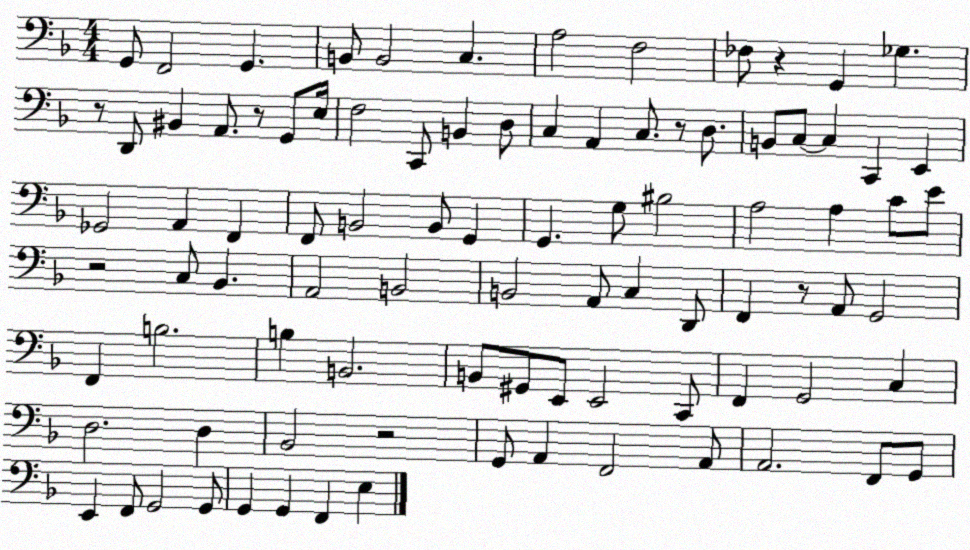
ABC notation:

X:1
T:
M:4/4
L:1/8
K:F clef=bass
G,, F,,4 G,,3 | =B,, =B,,4 C,3 | A,4 F,4 | _F, z2 G,,2 _G,3 |
z D,, ^B,,2 A,,3/2 z G,, E,/2 | F,4 C,, =B,,2 D, | C,2 A,,2 C,3/2 z D,3/2 | =B,, C,- C,2 C,,2 E,,2 |
_G,,4 A,,2 F,,2 | F,, =B,,4 =B,, G,,2 | G,,3 G, ^B,4 | A,4 A,2 C E |
z4 C, B,,3 | A,,4 =B,,4 | =B,,4 A,, C,2 D,, | F,,2 z A,, G,,4 |
F,,2 =B,6 | =B,2 =B,,6 | =B,, ^G,, E,, E,,4 C,, | F,,2 G,,4 C,2 |
D,6 D,2 | B,,4 z4 | G,, A,,2 F,,4 A,, | A,,6 F,, G,, |
E,,2 F,, G,,4 G,, | G,,2 G,,2 F,,2 E,2 |]